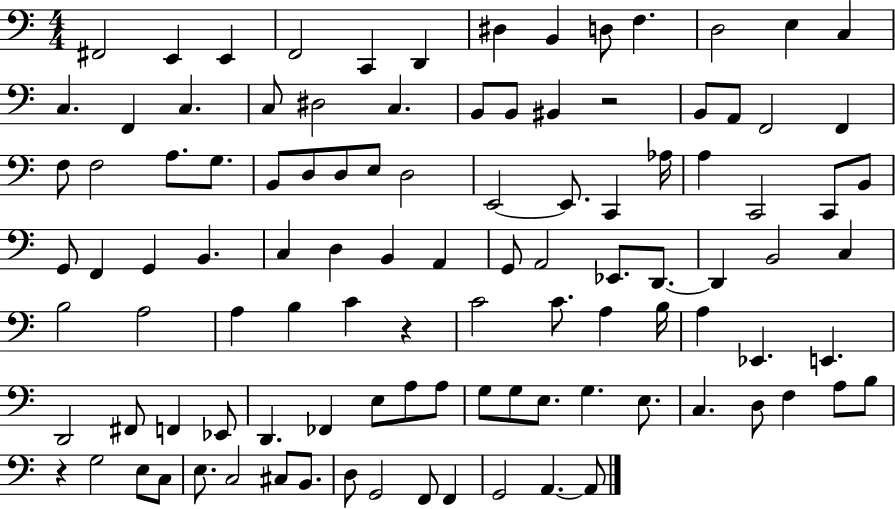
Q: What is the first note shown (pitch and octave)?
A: F#2